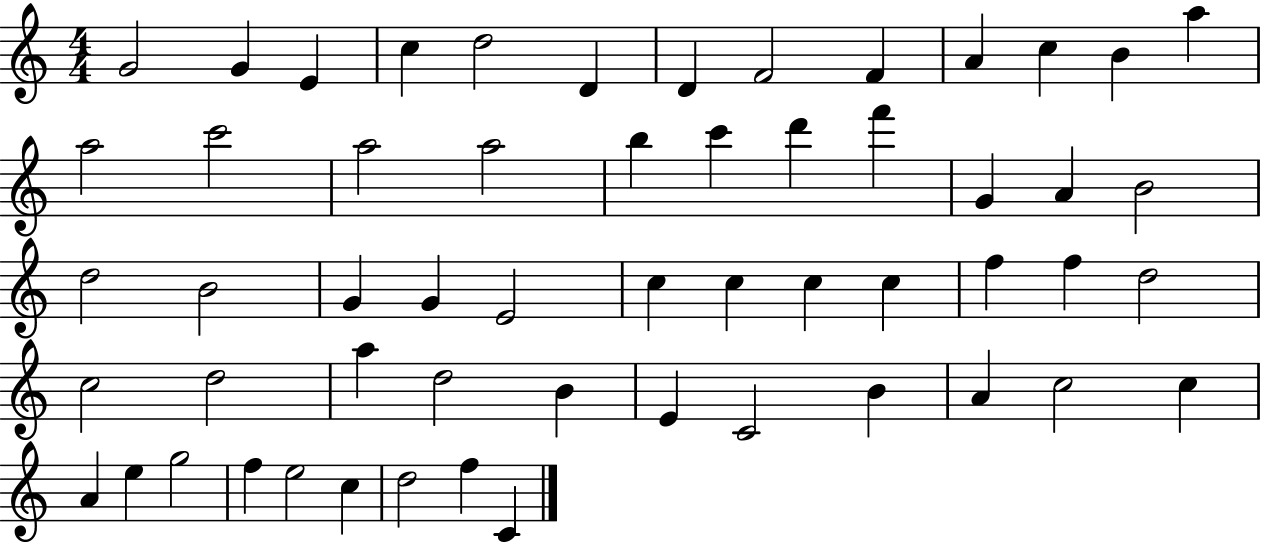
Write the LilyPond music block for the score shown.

{
  \clef treble
  \numericTimeSignature
  \time 4/4
  \key c \major
  g'2 g'4 e'4 | c''4 d''2 d'4 | d'4 f'2 f'4 | a'4 c''4 b'4 a''4 | \break a''2 c'''2 | a''2 a''2 | b''4 c'''4 d'''4 f'''4 | g'4 a'4 b'2 | \break d''2 b'2 | g'4 g'4 e'2 | c''4 c''4 c''4 c''4 | f''4 f''4 d''2 | \break c''2 d''2 | a''4 d''2 b'4 | e'4 c'2 b'4 | a'4 c''2 c''4 | \break a'4 e''4 g''2 | f''4 e''2 c''4 | d''2 f''4 c'4 | \bar "|."
}